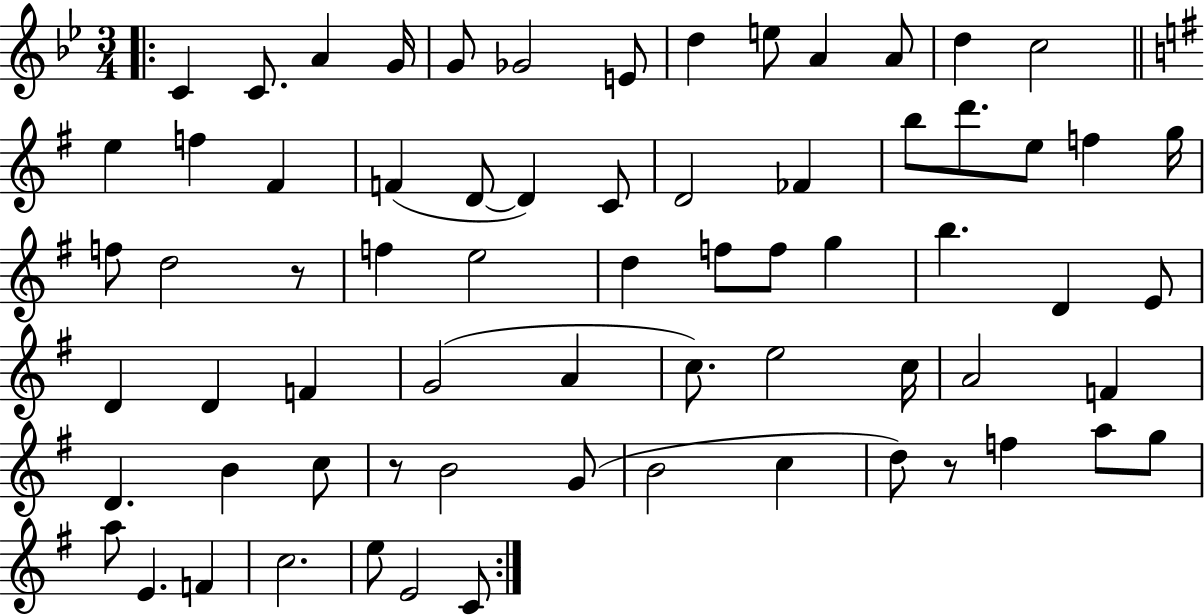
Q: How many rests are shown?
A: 3